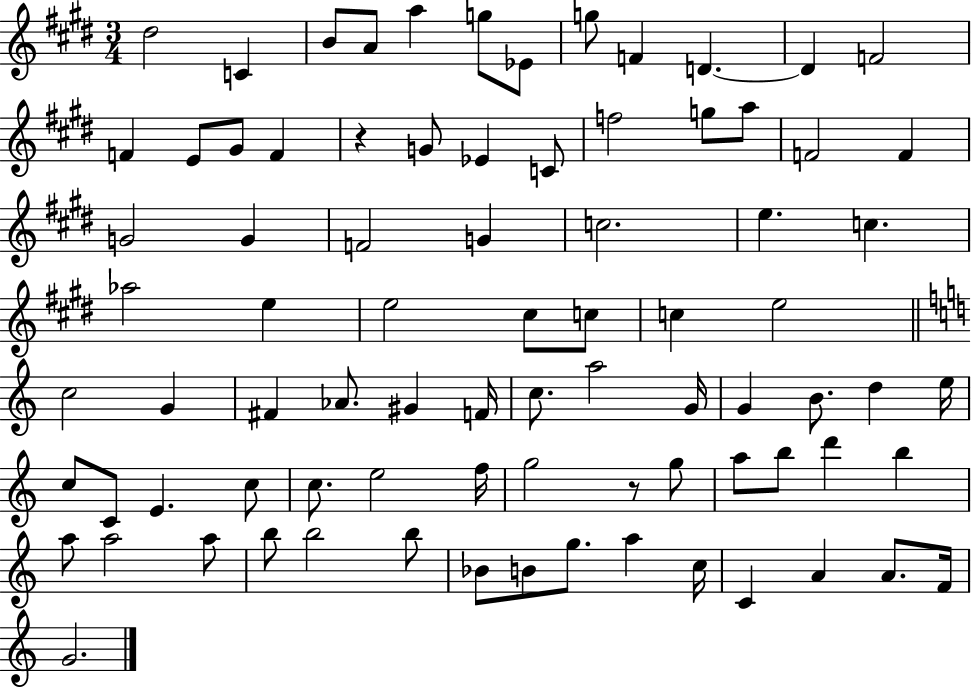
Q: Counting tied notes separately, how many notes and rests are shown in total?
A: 82